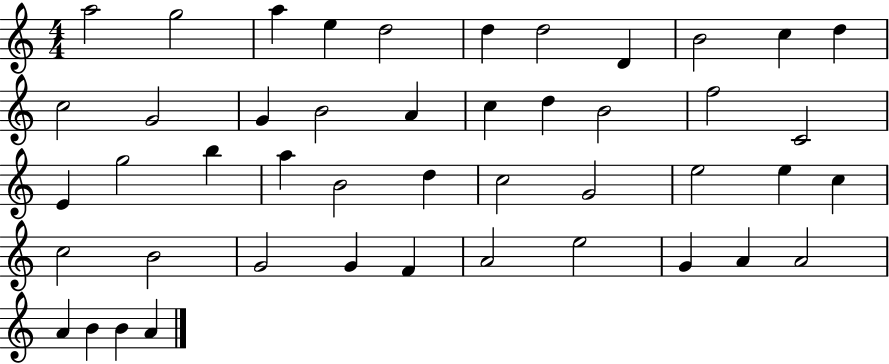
{
  \clef treble
  \numericTimeSignature
  \time 4/4
  \key c \major
  a''2 g''2 | a''4 e''4 d''2 | d''4 d''2 d'4 | b'2 c''4 d''4 | \break c''2 g'2 | g'4 b'2 a'4 | c''4 d''4 b'2 | f''2 c'2 | \break e'4 g''2 b''4 | a''4 b'2 d''4 | c''2 g'2 | e''2 e''4 c''4 | \break c''2 b'2 | g'2 g'4 f'4 | a'2 e''2 | g'4 a'4 a'2 | \break a'4 b'4 b'4 a'4 | \bar "|."
}